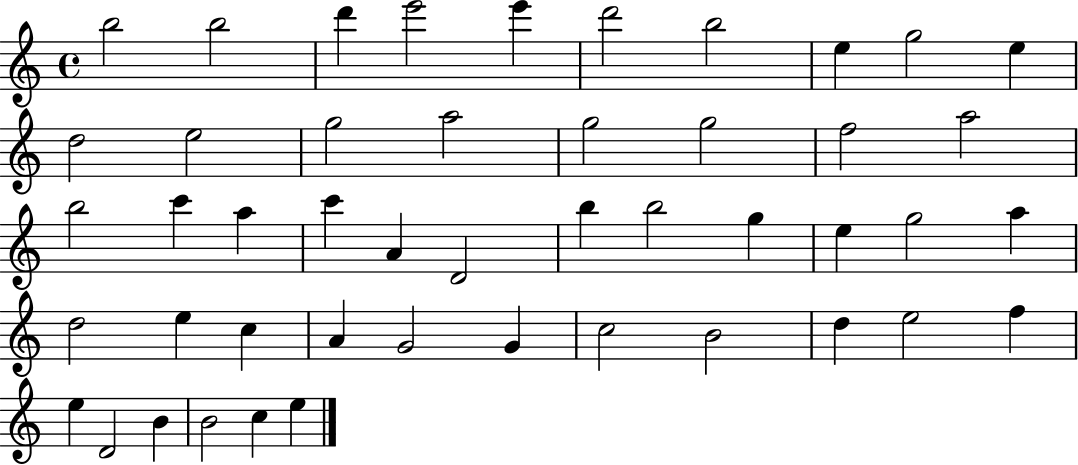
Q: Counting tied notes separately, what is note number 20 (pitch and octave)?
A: C6